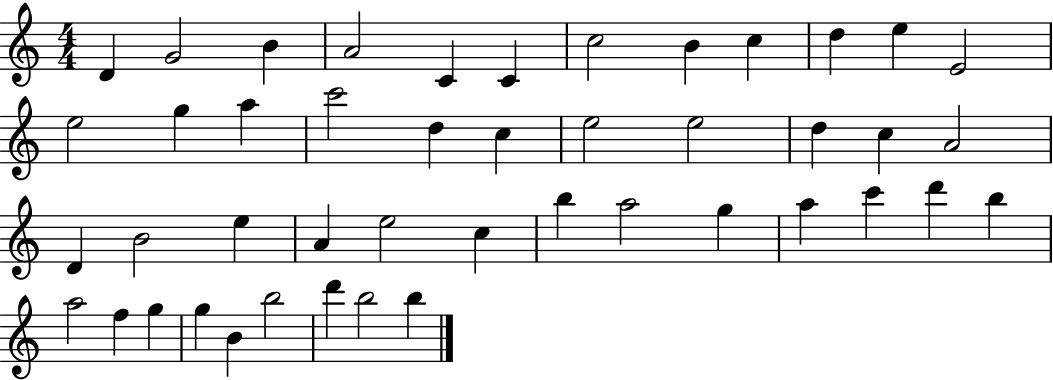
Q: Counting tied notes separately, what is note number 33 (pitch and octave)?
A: A5